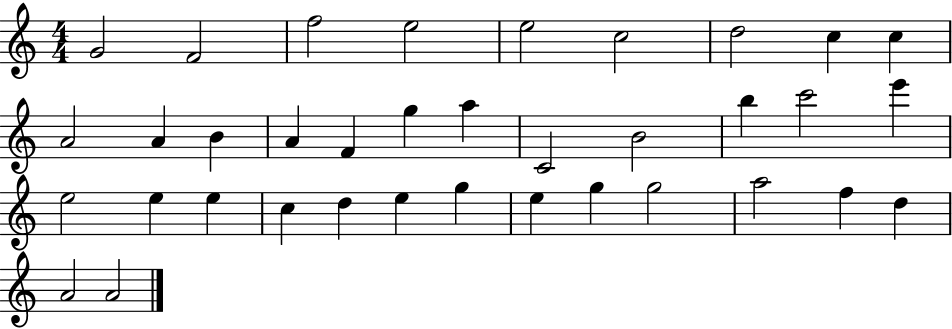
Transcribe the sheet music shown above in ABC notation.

X:1
T:
M:4/4
L:1/8
K:C
G4 F4 | f4 e4 | e4 c4 | d4 c2 c2 |
A4 A2 B2 | A2 F2 g2 a2 | C4 B4 | b2 c'4 e'2 |
e4 e2 e2 | c2 d2 e2 g2 | e2 g2 g4 | a4 f2 d2 |
A4 A4 |]